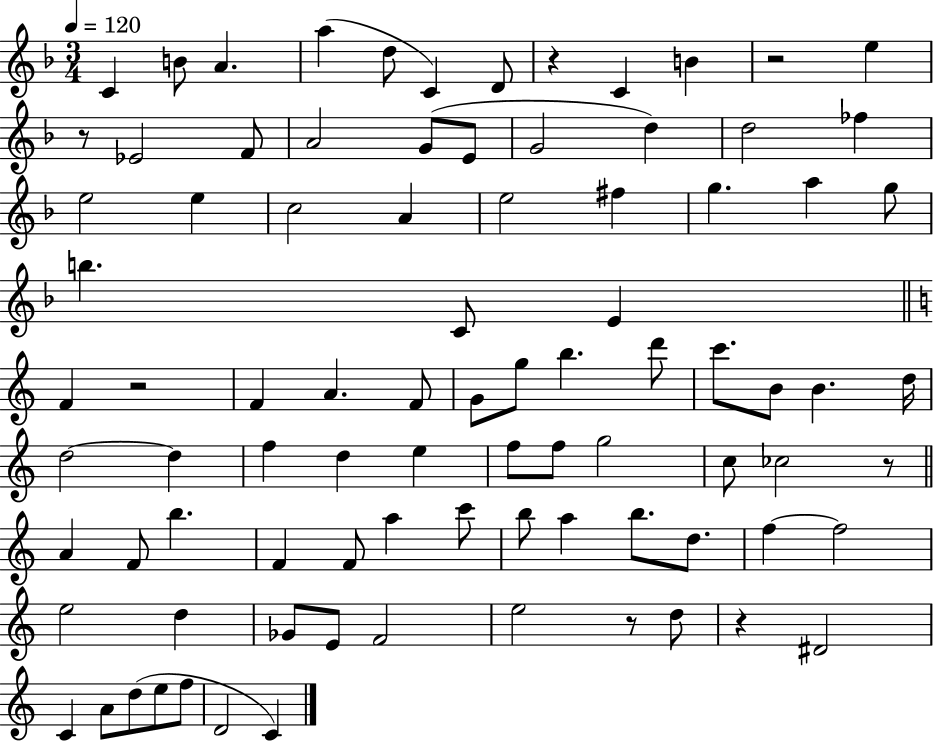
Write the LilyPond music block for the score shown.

{
  \clef treble
  \numericTimeSignature
  \time 3/4
  \key f \major
  \tempo 4 = 120
  c'4 b'8 a'4. | a''4( d''8 c'4) d'8 | r4 c'4 b'4 | r2 e''4 | \break r8 ees'2 f'8 | a'2 g'8( e'8 | g'2 d''4) | d''2 fes''4 | \break e''2 e''4 | c''2 a'4 | e''2 fis''4 | g''4. a''4 g''8 | \break b''4. c'8 e'4 | \bar "||" \break \key a \minor f'4 r2 | f'4 a'4. f'8 | g'8 g''8 b''4. d'''8 | c'''8. b'8 b'4. d''16 | \break d''2~ d''4 | f''4 d''4 e''4 | f''8 f''8 g''2 | c''8 ces''2 r8 | \break \bar "||" \break \key c \major a'4 f'8 b''4. | f'4 f'8 a''4 c'''8 | b''8 a''4 b''8. d''8. | f''4~ f''2 | \break e''2 d''4 | ges'8 e'8 f'2 | e''2 r8 d''8 | r4 dis'2 | \break c'4 a'8 d''8( e''8 f''8 | d'2 c'4) | \bar "|."
}